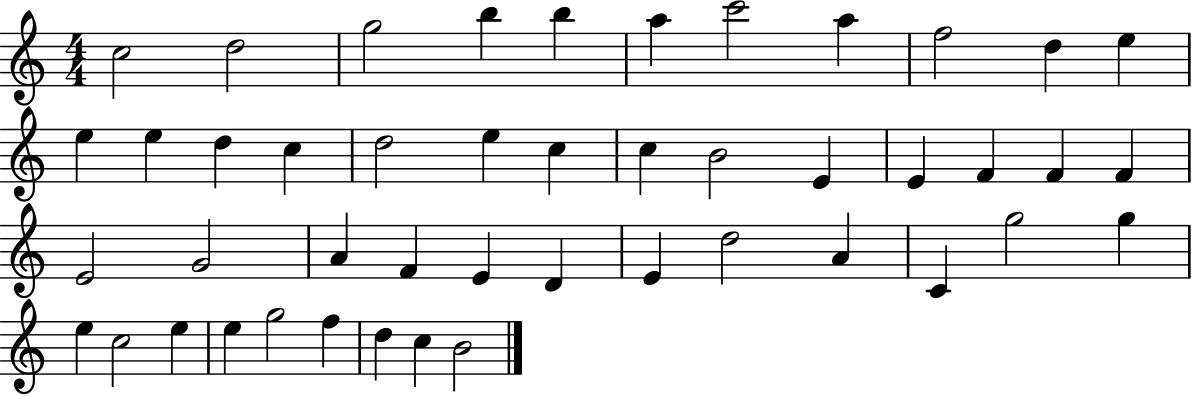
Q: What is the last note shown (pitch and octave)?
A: B4